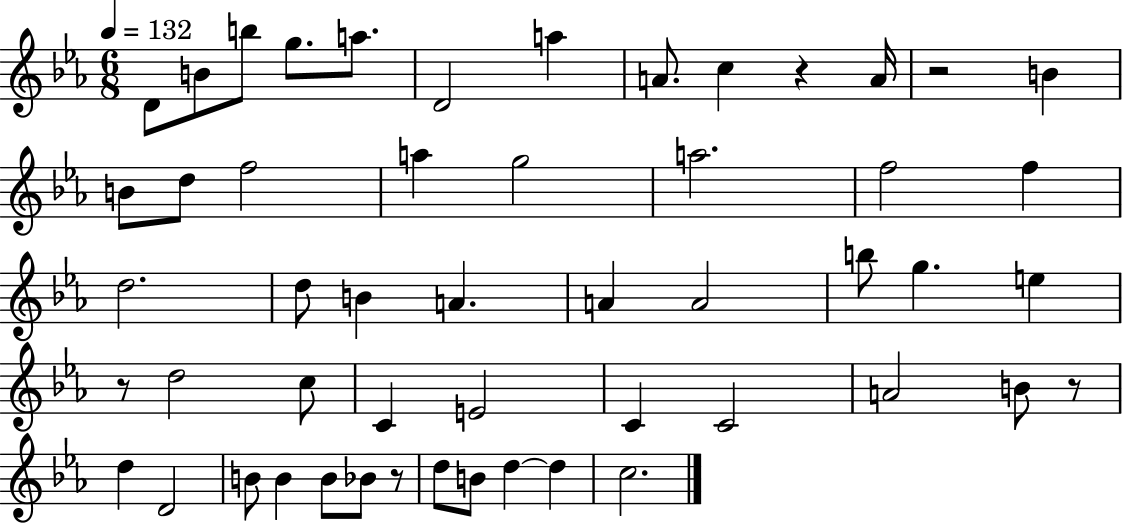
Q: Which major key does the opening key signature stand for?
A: Eb major